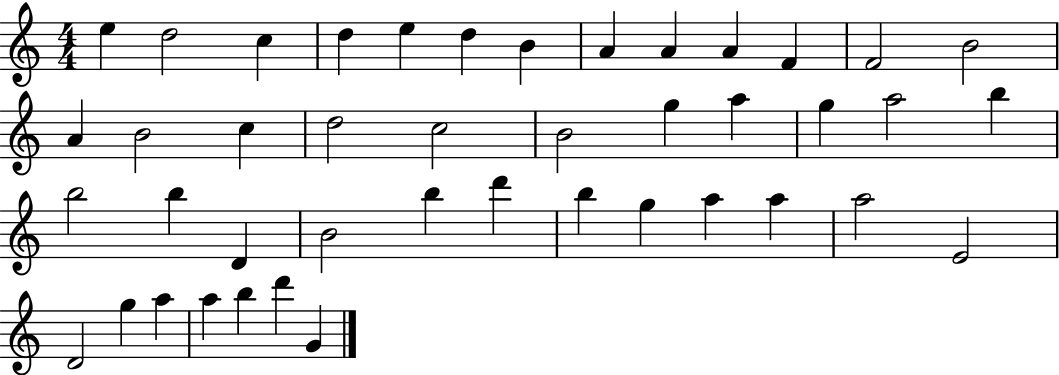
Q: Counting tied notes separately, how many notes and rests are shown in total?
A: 43